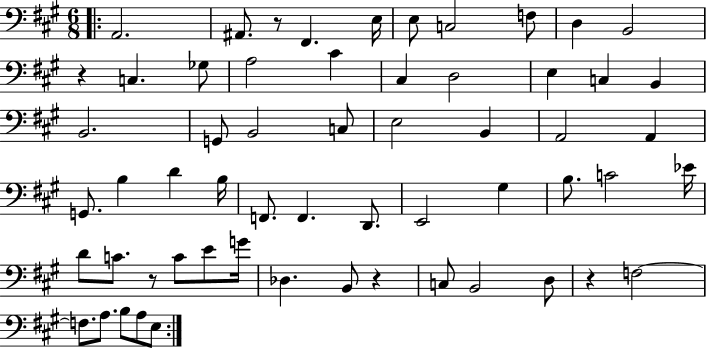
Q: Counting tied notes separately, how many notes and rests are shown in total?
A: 59